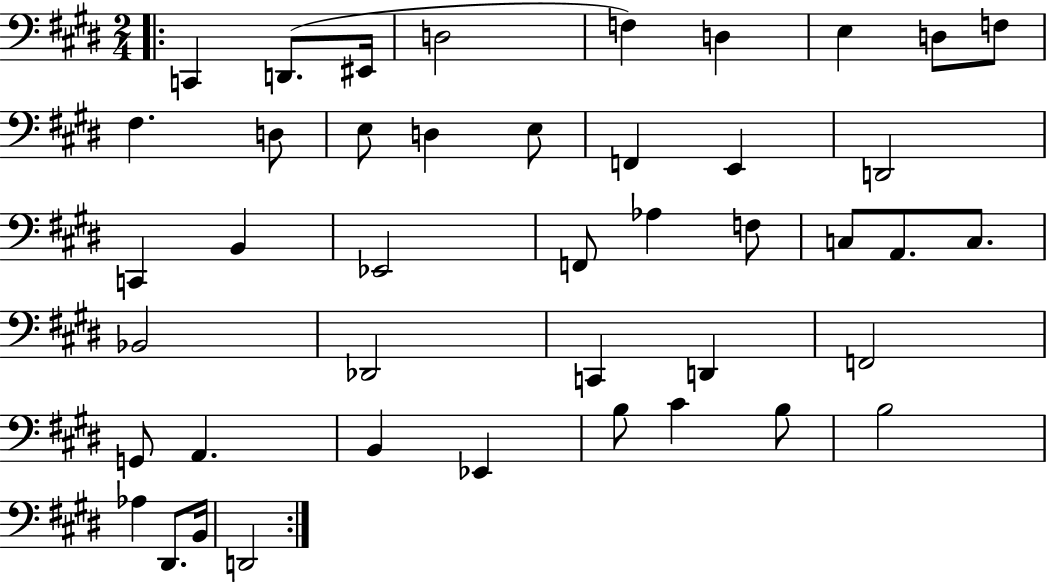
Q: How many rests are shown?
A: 0